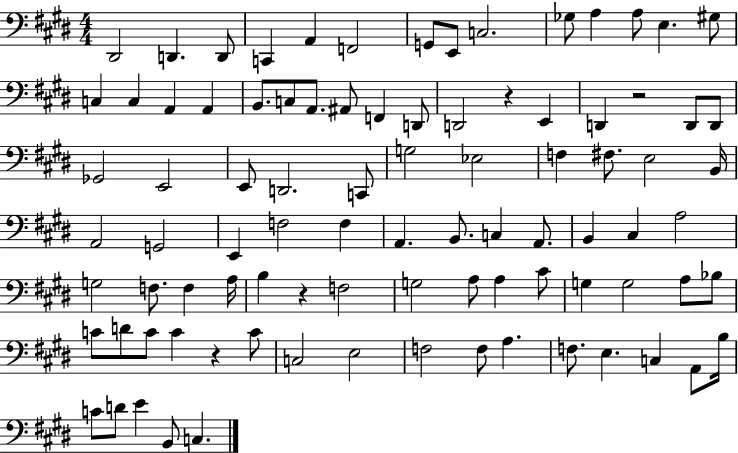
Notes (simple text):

D#2/h D2/q. D2/e C2/q A2/q F2/h G2/e E2/e C3/h. Gb3/e A3/q A3/e E3/q. G#3/e C3/q C3/q A2/q A2/q B2/e. C3/e A2/e. A#2/e F2/q D2/e D2/h R/q E2/q D2/q R/h D2/e D2/e Gb2/h E2/h E2/e D2/h. C2/e G3/h Eb3/h F3/q F#3/e. E3/h B2/s A2/h G2/h E2/q F3/h F3/q A2/q. B2/e. C3/q A2/e. B2/q C#3/q A3/h G3/h F3/e. F3/q A3/s B3/q R/q F3/h G3/h A3/e A3/q C#4/e G3/q G3/h A3/e Bb3/e C4/e D4/e C4/e C4/q R/q C4/e C3/h E3/h F3/h F3/e A3/q. F3/e. E3/q. C3/q A2/e B3/s C4/e D4/e E4/q B2/e C3/q.